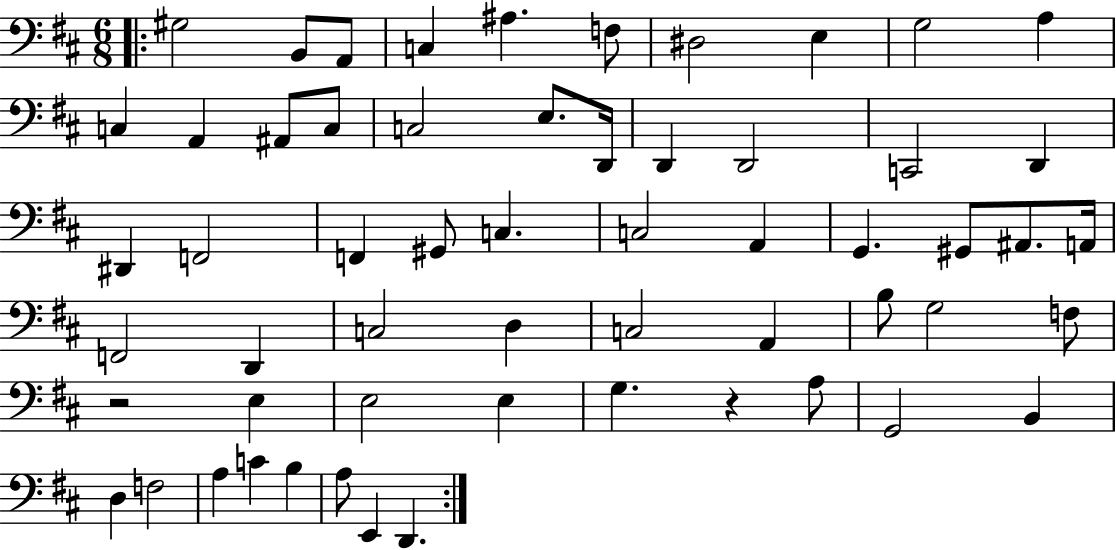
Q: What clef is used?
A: bass